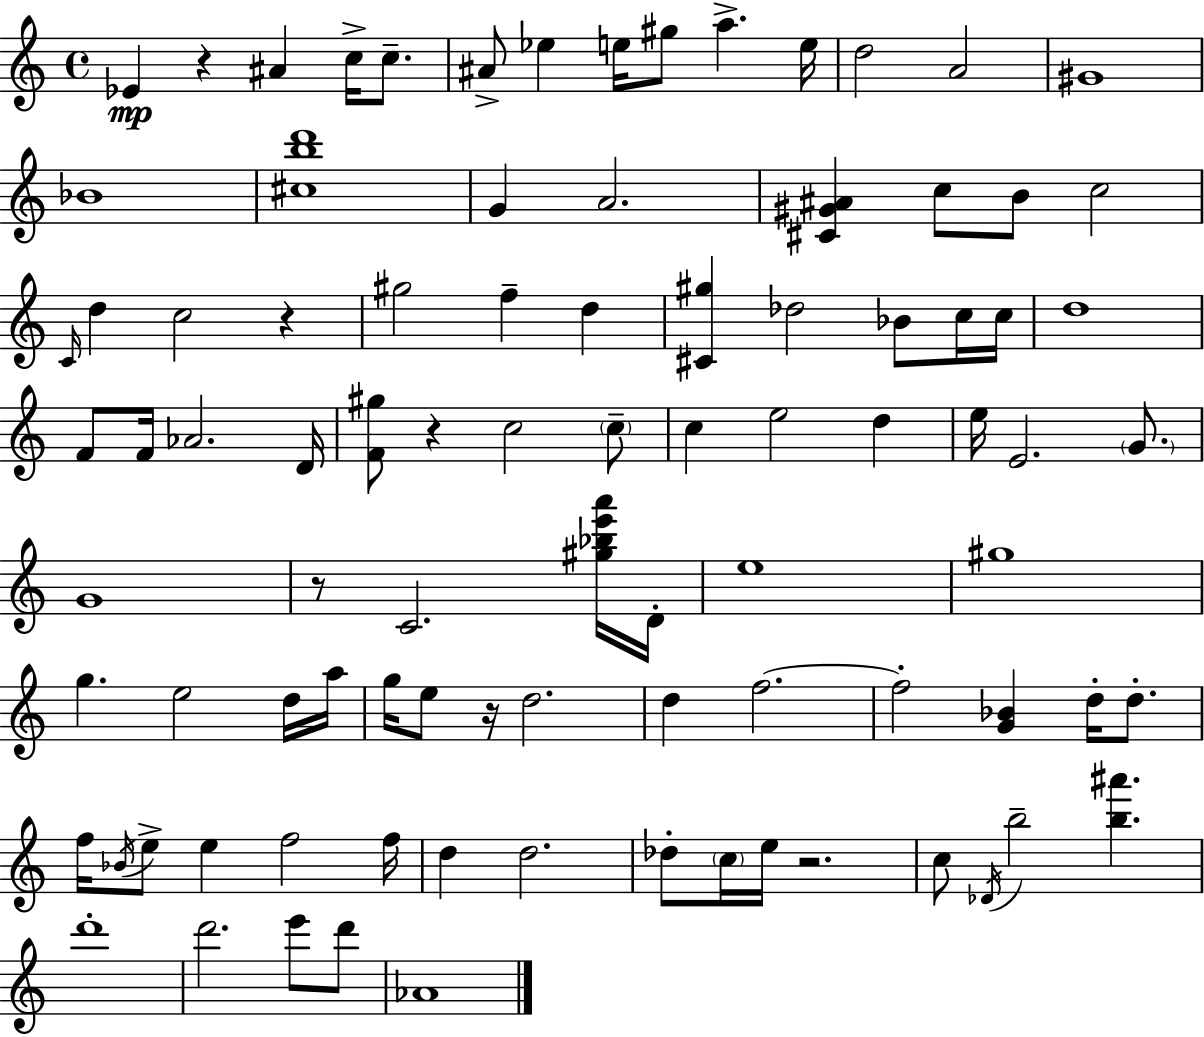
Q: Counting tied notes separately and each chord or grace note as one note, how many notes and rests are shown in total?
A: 91